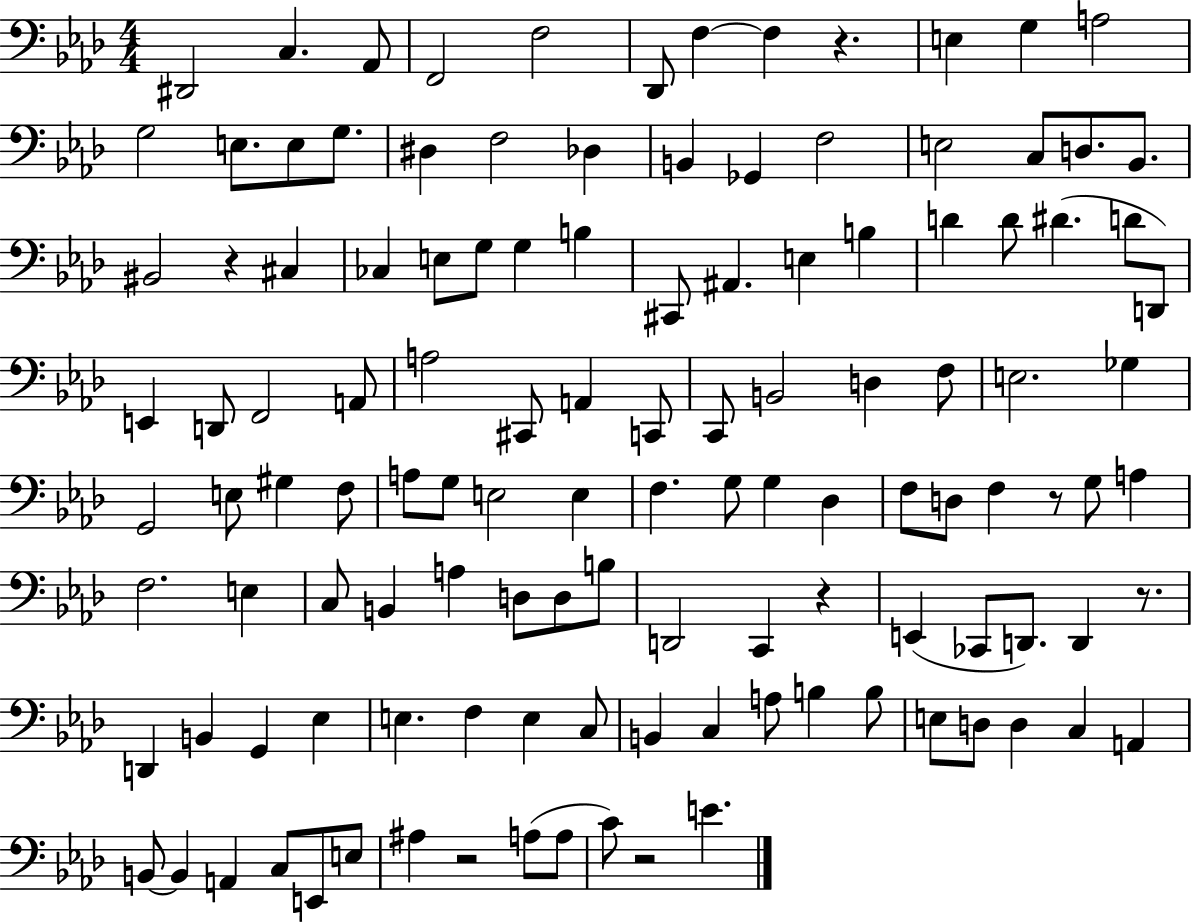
X:1
T:
M:4/4
L:1/8
K:Ab clef=bass
^D,,4 C,3 A,, | F,,4 F,4 | D,, F,2- F,2 z3 | =E,2 G,2 =A,4 |
G,4 =E,3/2 =E, G,3/2 | ^D,2 F,4 _D,2 | =B,,2 _G,,2 F,4 | =E,4 C, =D,3/2 B,,3/2 |
^B,,4 z2 ^C,2 | _C,2 =E, G, G,2 =B,2 | ^C,, ^A,,3 =E,2 =B,2 | =D2 =D (^D3 =D =D,,) |
=E,,2 =D,, F,,4 =A,, | =A,4 ^C,, =A,,2 =C,, | C,, =B,,4 =D,2 F, | =E,6 _G,2 |
G,,4 =E, ^G,2 F, | =A, G, =E,4 =E,2 | F,3 G, G,2 D,2 | F, =D, F,2 z G, =A,2 |
F,6 =E,2 | C, =B,,2 =A,2 =D, =D, =B, | =D,,4 C,,2 z2 | (=E,,2 _C,, =D,,3/2) =D,,2 z3/2 |
=D,,2 =B,,2 G,,2 E,2 | =E,3 F,2 =E,2 C, | =B,,2 C,2 =A, =B,2 =B, | =E, =D, =D,2 C,2 =A,,2 |
=B,,- =B,,2 =A,,2 C, =E,, =E, | ^A,2 z4 (=A, =A, | C) z4 =E3 |]